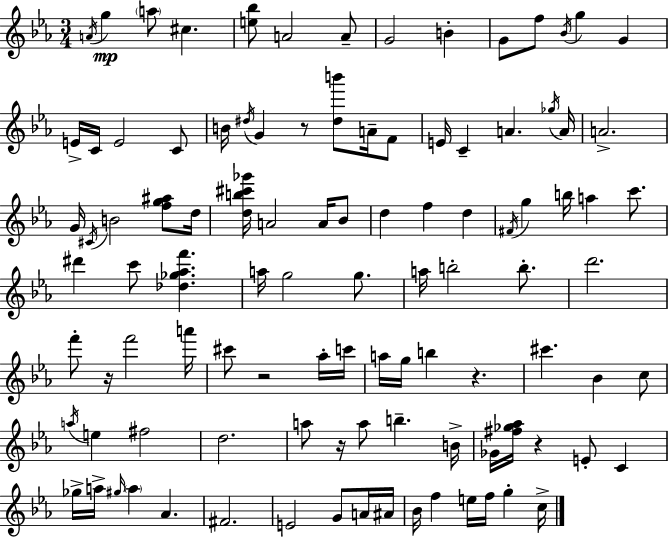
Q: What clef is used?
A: treble